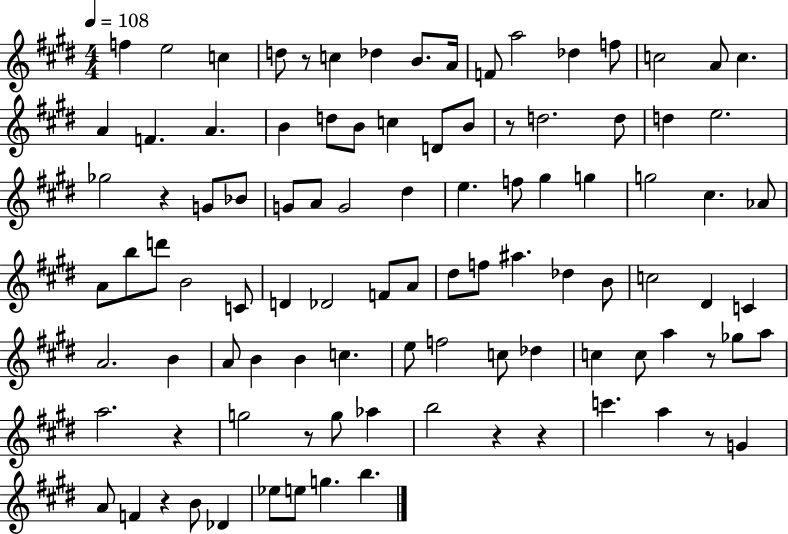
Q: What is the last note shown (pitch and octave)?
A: B5